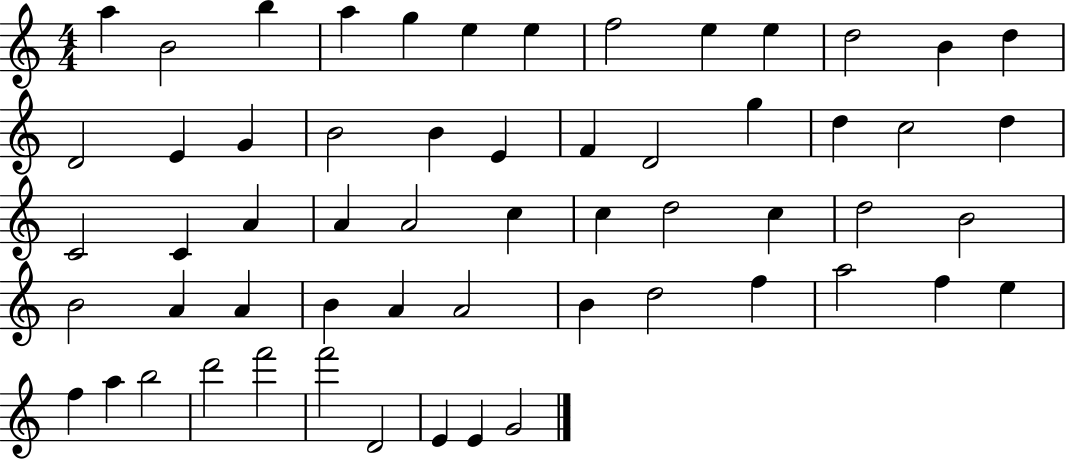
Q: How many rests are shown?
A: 0